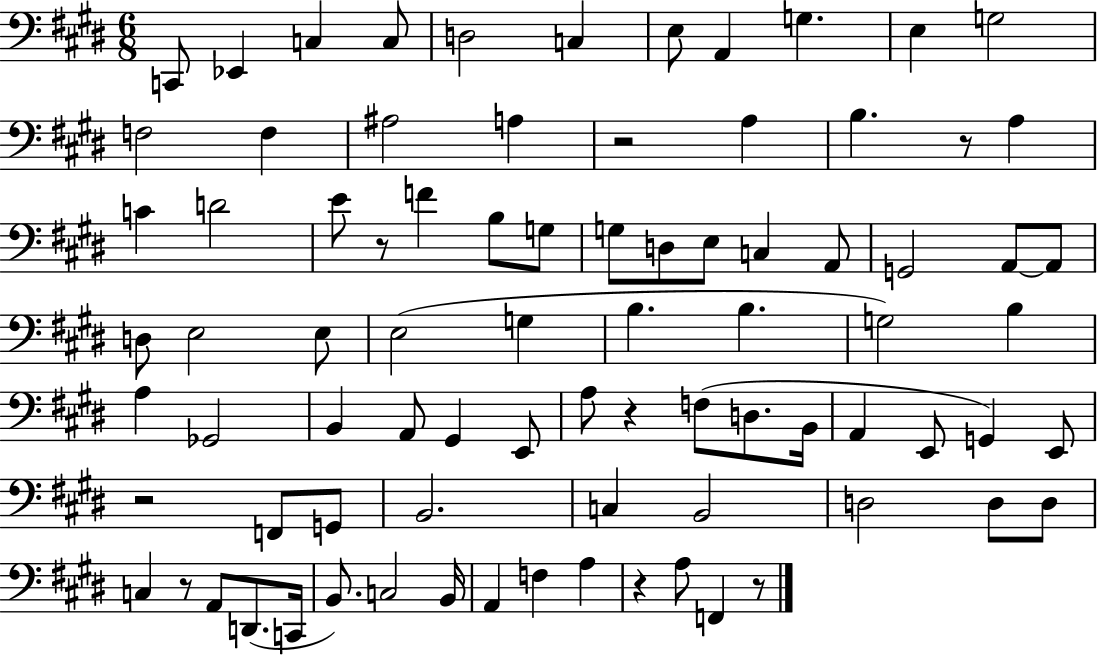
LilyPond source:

{
  \clef bass
  \numericTimeSignature
  \time 6/8
  \key e \major
  c,8 ees,4 c4 c8 | d2 c4 | e8 a,4 g4. | e4 g2 | \break f2 f4 | ais2 a4 | r2 a4 | b4. r8 a4 | \break c'4 d'2 | e'8 r8 f'4 b8 g8 | g8 d8 e8 c4 a,8 | g,2 a,8~ a,8 | \break d8 e2 e8 | e2( g4 | b4. b4. | g2) b4 | \break a4 ges,2 | b,4 a,8 gis,4 e,8 | a8 r4 f8( d8. b,16 | a,4 e,8 g,4) e,8 | \break r2 f,8 g,8 | b,2. | c4 b,2 | d2 d8 d8 | \break c4 r8 a,8 d,8.( c,16 | b,8.) c2 b,16 | a,4 f4 a4 | r4 a8 f,4 r8 | \break \bar "|."
}